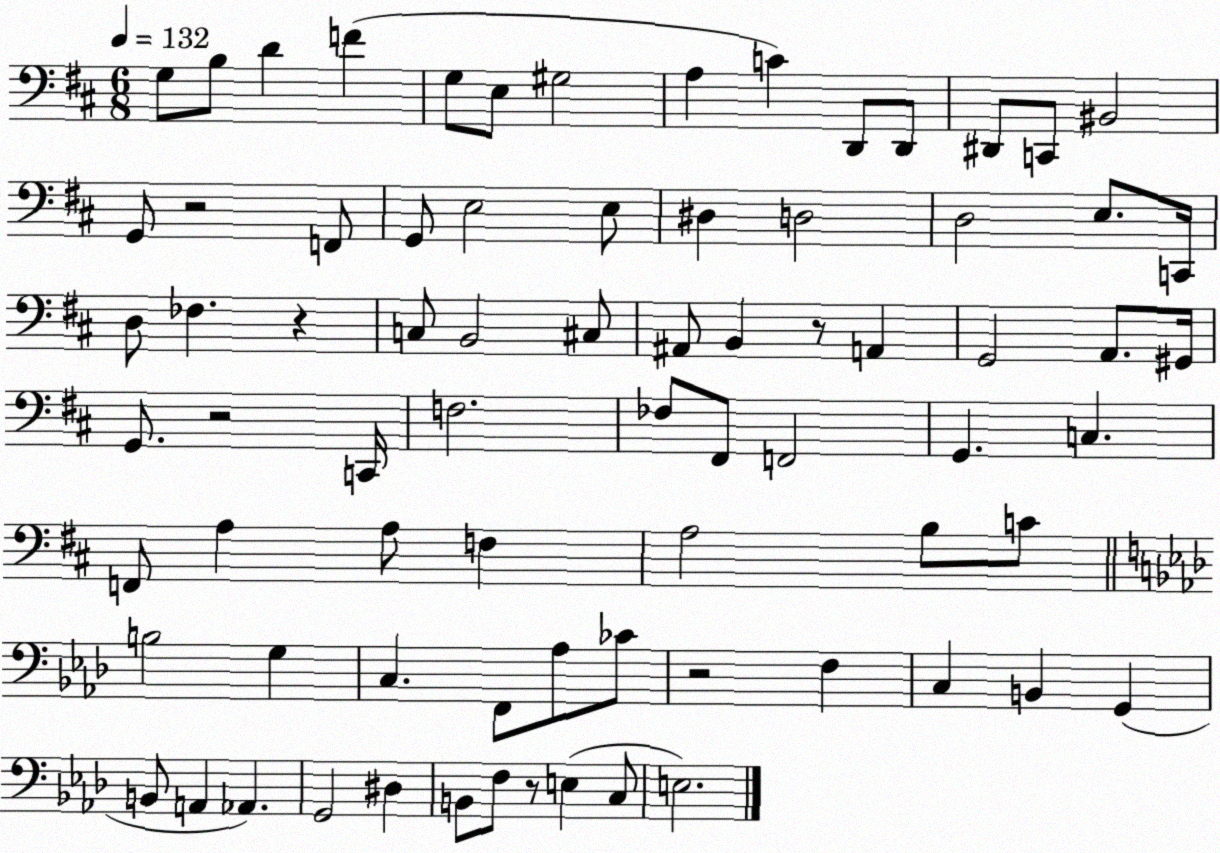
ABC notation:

X:1
T:
M:6/8
L:1/8
Q:1/4=132
K:D clef=bass
G, B, D2 (=F2 | G, E, ^G,4 | A,2 =C2) D,, D,, | ^D,, =C,, ^B,,4 |
G,, z4 =F,, | G,, E,4 E, | ^D,2 =D,4 | D,4 E,3/2 =C,,/2 |
D, _F,3 z2 | =C, B,,4 ^C, | ^A,, B,,2 z =A,,2 | G,,4 A,,3/2 ^G,,/2 |
G,,3/2 z4 =C,,/2 | =F,6 | _F, ^F,, =F,,4 | G,,3 =C,3 |
=F,, A,2 A, =F,2 | A,4 B, =C ||
K:Ab clef=bass
=B,4 G,2 | C,3 F,, A, _C | z4 F,2 | C,2 =B,,2 (G,,2 |
=B,, =A,,2 _A,,3) | G,,4 ^D,2 | =B,, F, z (=E,2 C, | =E,6) |]